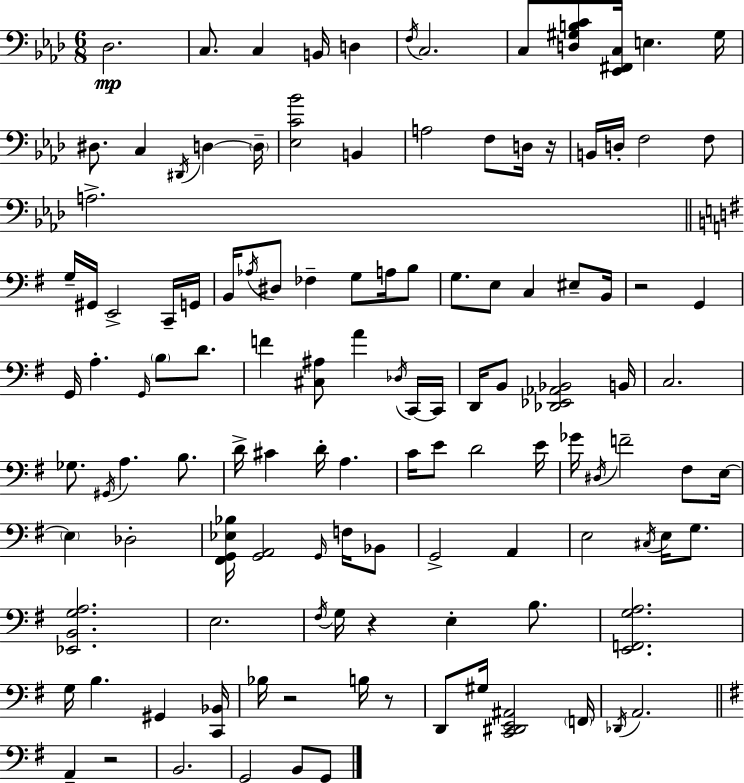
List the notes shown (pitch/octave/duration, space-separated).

Db3/h. C3/e. C3/q B2/s D3/q {F3/s} C3/h. C3/e [D3,G#3,B3,C4]/e [Eb2,F#2,C3]/s E3/q. G#3/s D#3/e. C3/q {D#2/s} D3/q D3/s [Eb3,C4,Bb4]/h B2/q A3/h F3/e D3/s R/s B2/s D3/s F3/h F3/e A3/h. G3/s G#2/s E2/h C2/s G2/s B2/s {Ab3/s} D#3/e Fb3/q G3/e A3/s B3/e G3/e. E3/e C3/q E#3/e B2/s R/h G2/q G2/s A3/q. {G2/s} B3/e D4/e. F4/q [C#3,A#3]/e A4/q {Db3/s} C2/s C2/s D2/s B2/e [Db2,Eb2,Ab2,Bb2]/h B2/s C3/h. Gb3/e. {G#2/s} A3/q. B3/e. D4/s C#4/q D4/s A3/q. C4/s E4/e D4/h E4/s Gb4/s {D#3/s} F4/h F#3/e E3/s E3/q Db3/h [F#2,G2,Eb3,Bb3]/s [G2,A2]/h {G2/s} F3/s Bb2/e G2/h A2/q E3/h {C#3/s} E3/s G3/e. [Eb2,B2,G3,A3]/h. E3/h. {F#3/s} G3/s R/q E3/q B3/e. [E2,F2,G3,A3]/h. G3/s B3/q. G#2/q [C2,Bb2]/s Bb3/s R/h B3/s R/e D2/e G#3/s [C2,D#2,E2,A#2]/h F2/s {Db2/s} A2/h. A2/q R/h B2/h. G2/h B2/e G2/e